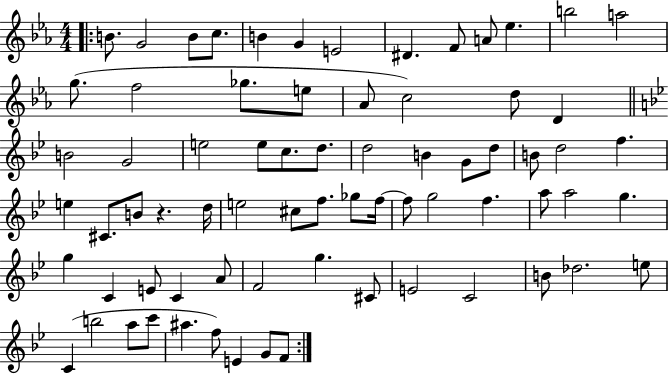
B4/e. G4/h B4/e C5/e. B4/q G4/q E4/h D#4/q. F4/e A4/e Eb5/q. B5/h A5/h G5/e. F5/h Gb5/e. E5/e Ab4/e C5/h D5/e D4/q B4/h G4/h E5/h E5/e C5/e. D5/e. D5/h B4/q G4/e D5/e B4/e D5/h F5/q. E5/q C#4/e. B4/e R/q. D5/s E5/h C#5/e F5/e. Gb5/e F5/s F5/e G5/h F5/q. A5/e A5/h G5/q. G5/q C4/q E4/e C4/q A4/e F4/h G5/q. C#4/e E4/h C4/h B4/e Db5/h. E5/e C4/q B5/h A5/e C6/e A#5/q. F5/e E4/q G4/e F4/e